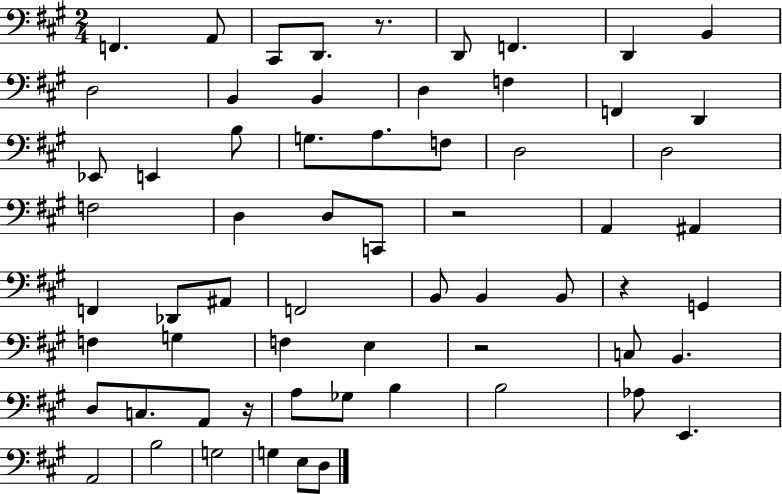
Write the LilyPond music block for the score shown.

{
  \clef bass
  \numericTimeSignature
  \time 2/4
  \key a \major
  f,4. a,8 | cis,8 d,8. r8. | d,8 f,4. | d,4 b,4 | \break d2 | b,4 b,4 | d4 f4 | f,4 d,4 | \break ees,8 e,4 b8 | g8. a8. f8 | d2 | d2 | \break f2 | d4 d8 c,8 | r2 | a,4 ais,4 | \break f,4 des,8 ais,8 | f,2 | b,8 b,4 b,8 | r4 g,4 | \break f4 g4 | f4 e4 | r2 | c8 b,4. | \break d8 c8. a,8 r16 | a8 ges8 b4 | b2 | aes8 e,4. | \break a,2 | b2 | g2 | g4 e8 d8 | \break \bar "|."
}